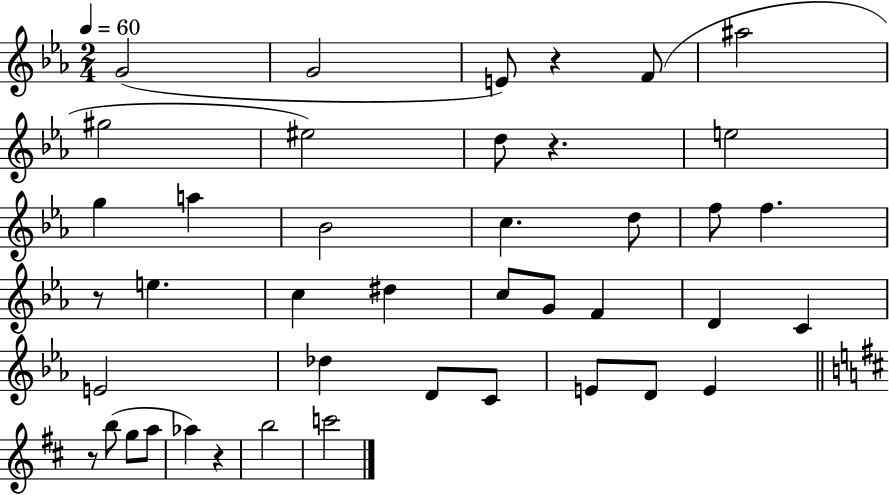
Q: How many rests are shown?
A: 5